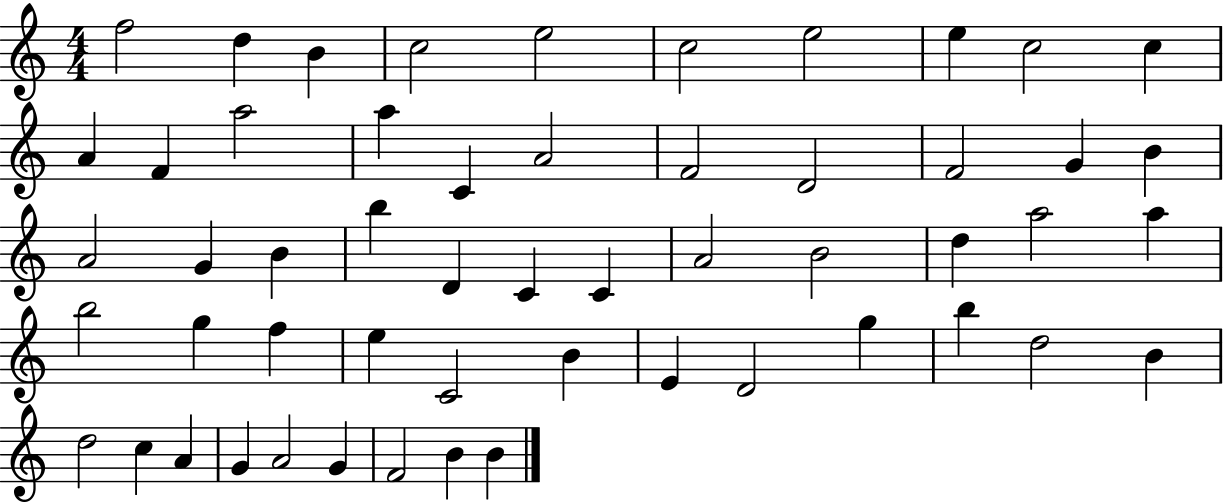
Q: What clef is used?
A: treble